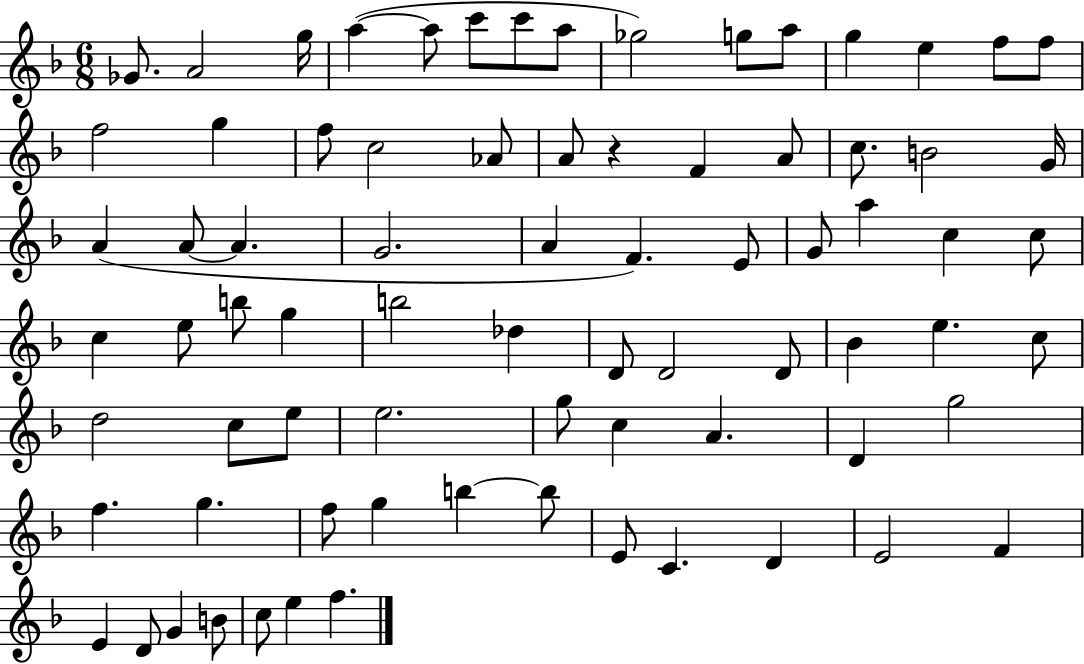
X:1
T:
M:6/8
L:1/8
K:F
_G3/2 A4 =g/2 | (a2- a c' c' a | _g4) =g a | g2 e2 f f |
f4 g2 | f c4 _A | A z2 F2 A | c3/2 =B4 G/2 |
(A2 A- A3 | G6 | A2 F3) E | G a2 c2 c |
c2 e =b g2 | =b4 _d2 | D D4 D | B2 e3 c |
d4 c e | e6 | g c2 A3 | D2 g4 |
f3 g3 | f g2 =b2- =b | E C3 D2 | E4 F2 |
E2 D G2 =B | c e2 f3 |]